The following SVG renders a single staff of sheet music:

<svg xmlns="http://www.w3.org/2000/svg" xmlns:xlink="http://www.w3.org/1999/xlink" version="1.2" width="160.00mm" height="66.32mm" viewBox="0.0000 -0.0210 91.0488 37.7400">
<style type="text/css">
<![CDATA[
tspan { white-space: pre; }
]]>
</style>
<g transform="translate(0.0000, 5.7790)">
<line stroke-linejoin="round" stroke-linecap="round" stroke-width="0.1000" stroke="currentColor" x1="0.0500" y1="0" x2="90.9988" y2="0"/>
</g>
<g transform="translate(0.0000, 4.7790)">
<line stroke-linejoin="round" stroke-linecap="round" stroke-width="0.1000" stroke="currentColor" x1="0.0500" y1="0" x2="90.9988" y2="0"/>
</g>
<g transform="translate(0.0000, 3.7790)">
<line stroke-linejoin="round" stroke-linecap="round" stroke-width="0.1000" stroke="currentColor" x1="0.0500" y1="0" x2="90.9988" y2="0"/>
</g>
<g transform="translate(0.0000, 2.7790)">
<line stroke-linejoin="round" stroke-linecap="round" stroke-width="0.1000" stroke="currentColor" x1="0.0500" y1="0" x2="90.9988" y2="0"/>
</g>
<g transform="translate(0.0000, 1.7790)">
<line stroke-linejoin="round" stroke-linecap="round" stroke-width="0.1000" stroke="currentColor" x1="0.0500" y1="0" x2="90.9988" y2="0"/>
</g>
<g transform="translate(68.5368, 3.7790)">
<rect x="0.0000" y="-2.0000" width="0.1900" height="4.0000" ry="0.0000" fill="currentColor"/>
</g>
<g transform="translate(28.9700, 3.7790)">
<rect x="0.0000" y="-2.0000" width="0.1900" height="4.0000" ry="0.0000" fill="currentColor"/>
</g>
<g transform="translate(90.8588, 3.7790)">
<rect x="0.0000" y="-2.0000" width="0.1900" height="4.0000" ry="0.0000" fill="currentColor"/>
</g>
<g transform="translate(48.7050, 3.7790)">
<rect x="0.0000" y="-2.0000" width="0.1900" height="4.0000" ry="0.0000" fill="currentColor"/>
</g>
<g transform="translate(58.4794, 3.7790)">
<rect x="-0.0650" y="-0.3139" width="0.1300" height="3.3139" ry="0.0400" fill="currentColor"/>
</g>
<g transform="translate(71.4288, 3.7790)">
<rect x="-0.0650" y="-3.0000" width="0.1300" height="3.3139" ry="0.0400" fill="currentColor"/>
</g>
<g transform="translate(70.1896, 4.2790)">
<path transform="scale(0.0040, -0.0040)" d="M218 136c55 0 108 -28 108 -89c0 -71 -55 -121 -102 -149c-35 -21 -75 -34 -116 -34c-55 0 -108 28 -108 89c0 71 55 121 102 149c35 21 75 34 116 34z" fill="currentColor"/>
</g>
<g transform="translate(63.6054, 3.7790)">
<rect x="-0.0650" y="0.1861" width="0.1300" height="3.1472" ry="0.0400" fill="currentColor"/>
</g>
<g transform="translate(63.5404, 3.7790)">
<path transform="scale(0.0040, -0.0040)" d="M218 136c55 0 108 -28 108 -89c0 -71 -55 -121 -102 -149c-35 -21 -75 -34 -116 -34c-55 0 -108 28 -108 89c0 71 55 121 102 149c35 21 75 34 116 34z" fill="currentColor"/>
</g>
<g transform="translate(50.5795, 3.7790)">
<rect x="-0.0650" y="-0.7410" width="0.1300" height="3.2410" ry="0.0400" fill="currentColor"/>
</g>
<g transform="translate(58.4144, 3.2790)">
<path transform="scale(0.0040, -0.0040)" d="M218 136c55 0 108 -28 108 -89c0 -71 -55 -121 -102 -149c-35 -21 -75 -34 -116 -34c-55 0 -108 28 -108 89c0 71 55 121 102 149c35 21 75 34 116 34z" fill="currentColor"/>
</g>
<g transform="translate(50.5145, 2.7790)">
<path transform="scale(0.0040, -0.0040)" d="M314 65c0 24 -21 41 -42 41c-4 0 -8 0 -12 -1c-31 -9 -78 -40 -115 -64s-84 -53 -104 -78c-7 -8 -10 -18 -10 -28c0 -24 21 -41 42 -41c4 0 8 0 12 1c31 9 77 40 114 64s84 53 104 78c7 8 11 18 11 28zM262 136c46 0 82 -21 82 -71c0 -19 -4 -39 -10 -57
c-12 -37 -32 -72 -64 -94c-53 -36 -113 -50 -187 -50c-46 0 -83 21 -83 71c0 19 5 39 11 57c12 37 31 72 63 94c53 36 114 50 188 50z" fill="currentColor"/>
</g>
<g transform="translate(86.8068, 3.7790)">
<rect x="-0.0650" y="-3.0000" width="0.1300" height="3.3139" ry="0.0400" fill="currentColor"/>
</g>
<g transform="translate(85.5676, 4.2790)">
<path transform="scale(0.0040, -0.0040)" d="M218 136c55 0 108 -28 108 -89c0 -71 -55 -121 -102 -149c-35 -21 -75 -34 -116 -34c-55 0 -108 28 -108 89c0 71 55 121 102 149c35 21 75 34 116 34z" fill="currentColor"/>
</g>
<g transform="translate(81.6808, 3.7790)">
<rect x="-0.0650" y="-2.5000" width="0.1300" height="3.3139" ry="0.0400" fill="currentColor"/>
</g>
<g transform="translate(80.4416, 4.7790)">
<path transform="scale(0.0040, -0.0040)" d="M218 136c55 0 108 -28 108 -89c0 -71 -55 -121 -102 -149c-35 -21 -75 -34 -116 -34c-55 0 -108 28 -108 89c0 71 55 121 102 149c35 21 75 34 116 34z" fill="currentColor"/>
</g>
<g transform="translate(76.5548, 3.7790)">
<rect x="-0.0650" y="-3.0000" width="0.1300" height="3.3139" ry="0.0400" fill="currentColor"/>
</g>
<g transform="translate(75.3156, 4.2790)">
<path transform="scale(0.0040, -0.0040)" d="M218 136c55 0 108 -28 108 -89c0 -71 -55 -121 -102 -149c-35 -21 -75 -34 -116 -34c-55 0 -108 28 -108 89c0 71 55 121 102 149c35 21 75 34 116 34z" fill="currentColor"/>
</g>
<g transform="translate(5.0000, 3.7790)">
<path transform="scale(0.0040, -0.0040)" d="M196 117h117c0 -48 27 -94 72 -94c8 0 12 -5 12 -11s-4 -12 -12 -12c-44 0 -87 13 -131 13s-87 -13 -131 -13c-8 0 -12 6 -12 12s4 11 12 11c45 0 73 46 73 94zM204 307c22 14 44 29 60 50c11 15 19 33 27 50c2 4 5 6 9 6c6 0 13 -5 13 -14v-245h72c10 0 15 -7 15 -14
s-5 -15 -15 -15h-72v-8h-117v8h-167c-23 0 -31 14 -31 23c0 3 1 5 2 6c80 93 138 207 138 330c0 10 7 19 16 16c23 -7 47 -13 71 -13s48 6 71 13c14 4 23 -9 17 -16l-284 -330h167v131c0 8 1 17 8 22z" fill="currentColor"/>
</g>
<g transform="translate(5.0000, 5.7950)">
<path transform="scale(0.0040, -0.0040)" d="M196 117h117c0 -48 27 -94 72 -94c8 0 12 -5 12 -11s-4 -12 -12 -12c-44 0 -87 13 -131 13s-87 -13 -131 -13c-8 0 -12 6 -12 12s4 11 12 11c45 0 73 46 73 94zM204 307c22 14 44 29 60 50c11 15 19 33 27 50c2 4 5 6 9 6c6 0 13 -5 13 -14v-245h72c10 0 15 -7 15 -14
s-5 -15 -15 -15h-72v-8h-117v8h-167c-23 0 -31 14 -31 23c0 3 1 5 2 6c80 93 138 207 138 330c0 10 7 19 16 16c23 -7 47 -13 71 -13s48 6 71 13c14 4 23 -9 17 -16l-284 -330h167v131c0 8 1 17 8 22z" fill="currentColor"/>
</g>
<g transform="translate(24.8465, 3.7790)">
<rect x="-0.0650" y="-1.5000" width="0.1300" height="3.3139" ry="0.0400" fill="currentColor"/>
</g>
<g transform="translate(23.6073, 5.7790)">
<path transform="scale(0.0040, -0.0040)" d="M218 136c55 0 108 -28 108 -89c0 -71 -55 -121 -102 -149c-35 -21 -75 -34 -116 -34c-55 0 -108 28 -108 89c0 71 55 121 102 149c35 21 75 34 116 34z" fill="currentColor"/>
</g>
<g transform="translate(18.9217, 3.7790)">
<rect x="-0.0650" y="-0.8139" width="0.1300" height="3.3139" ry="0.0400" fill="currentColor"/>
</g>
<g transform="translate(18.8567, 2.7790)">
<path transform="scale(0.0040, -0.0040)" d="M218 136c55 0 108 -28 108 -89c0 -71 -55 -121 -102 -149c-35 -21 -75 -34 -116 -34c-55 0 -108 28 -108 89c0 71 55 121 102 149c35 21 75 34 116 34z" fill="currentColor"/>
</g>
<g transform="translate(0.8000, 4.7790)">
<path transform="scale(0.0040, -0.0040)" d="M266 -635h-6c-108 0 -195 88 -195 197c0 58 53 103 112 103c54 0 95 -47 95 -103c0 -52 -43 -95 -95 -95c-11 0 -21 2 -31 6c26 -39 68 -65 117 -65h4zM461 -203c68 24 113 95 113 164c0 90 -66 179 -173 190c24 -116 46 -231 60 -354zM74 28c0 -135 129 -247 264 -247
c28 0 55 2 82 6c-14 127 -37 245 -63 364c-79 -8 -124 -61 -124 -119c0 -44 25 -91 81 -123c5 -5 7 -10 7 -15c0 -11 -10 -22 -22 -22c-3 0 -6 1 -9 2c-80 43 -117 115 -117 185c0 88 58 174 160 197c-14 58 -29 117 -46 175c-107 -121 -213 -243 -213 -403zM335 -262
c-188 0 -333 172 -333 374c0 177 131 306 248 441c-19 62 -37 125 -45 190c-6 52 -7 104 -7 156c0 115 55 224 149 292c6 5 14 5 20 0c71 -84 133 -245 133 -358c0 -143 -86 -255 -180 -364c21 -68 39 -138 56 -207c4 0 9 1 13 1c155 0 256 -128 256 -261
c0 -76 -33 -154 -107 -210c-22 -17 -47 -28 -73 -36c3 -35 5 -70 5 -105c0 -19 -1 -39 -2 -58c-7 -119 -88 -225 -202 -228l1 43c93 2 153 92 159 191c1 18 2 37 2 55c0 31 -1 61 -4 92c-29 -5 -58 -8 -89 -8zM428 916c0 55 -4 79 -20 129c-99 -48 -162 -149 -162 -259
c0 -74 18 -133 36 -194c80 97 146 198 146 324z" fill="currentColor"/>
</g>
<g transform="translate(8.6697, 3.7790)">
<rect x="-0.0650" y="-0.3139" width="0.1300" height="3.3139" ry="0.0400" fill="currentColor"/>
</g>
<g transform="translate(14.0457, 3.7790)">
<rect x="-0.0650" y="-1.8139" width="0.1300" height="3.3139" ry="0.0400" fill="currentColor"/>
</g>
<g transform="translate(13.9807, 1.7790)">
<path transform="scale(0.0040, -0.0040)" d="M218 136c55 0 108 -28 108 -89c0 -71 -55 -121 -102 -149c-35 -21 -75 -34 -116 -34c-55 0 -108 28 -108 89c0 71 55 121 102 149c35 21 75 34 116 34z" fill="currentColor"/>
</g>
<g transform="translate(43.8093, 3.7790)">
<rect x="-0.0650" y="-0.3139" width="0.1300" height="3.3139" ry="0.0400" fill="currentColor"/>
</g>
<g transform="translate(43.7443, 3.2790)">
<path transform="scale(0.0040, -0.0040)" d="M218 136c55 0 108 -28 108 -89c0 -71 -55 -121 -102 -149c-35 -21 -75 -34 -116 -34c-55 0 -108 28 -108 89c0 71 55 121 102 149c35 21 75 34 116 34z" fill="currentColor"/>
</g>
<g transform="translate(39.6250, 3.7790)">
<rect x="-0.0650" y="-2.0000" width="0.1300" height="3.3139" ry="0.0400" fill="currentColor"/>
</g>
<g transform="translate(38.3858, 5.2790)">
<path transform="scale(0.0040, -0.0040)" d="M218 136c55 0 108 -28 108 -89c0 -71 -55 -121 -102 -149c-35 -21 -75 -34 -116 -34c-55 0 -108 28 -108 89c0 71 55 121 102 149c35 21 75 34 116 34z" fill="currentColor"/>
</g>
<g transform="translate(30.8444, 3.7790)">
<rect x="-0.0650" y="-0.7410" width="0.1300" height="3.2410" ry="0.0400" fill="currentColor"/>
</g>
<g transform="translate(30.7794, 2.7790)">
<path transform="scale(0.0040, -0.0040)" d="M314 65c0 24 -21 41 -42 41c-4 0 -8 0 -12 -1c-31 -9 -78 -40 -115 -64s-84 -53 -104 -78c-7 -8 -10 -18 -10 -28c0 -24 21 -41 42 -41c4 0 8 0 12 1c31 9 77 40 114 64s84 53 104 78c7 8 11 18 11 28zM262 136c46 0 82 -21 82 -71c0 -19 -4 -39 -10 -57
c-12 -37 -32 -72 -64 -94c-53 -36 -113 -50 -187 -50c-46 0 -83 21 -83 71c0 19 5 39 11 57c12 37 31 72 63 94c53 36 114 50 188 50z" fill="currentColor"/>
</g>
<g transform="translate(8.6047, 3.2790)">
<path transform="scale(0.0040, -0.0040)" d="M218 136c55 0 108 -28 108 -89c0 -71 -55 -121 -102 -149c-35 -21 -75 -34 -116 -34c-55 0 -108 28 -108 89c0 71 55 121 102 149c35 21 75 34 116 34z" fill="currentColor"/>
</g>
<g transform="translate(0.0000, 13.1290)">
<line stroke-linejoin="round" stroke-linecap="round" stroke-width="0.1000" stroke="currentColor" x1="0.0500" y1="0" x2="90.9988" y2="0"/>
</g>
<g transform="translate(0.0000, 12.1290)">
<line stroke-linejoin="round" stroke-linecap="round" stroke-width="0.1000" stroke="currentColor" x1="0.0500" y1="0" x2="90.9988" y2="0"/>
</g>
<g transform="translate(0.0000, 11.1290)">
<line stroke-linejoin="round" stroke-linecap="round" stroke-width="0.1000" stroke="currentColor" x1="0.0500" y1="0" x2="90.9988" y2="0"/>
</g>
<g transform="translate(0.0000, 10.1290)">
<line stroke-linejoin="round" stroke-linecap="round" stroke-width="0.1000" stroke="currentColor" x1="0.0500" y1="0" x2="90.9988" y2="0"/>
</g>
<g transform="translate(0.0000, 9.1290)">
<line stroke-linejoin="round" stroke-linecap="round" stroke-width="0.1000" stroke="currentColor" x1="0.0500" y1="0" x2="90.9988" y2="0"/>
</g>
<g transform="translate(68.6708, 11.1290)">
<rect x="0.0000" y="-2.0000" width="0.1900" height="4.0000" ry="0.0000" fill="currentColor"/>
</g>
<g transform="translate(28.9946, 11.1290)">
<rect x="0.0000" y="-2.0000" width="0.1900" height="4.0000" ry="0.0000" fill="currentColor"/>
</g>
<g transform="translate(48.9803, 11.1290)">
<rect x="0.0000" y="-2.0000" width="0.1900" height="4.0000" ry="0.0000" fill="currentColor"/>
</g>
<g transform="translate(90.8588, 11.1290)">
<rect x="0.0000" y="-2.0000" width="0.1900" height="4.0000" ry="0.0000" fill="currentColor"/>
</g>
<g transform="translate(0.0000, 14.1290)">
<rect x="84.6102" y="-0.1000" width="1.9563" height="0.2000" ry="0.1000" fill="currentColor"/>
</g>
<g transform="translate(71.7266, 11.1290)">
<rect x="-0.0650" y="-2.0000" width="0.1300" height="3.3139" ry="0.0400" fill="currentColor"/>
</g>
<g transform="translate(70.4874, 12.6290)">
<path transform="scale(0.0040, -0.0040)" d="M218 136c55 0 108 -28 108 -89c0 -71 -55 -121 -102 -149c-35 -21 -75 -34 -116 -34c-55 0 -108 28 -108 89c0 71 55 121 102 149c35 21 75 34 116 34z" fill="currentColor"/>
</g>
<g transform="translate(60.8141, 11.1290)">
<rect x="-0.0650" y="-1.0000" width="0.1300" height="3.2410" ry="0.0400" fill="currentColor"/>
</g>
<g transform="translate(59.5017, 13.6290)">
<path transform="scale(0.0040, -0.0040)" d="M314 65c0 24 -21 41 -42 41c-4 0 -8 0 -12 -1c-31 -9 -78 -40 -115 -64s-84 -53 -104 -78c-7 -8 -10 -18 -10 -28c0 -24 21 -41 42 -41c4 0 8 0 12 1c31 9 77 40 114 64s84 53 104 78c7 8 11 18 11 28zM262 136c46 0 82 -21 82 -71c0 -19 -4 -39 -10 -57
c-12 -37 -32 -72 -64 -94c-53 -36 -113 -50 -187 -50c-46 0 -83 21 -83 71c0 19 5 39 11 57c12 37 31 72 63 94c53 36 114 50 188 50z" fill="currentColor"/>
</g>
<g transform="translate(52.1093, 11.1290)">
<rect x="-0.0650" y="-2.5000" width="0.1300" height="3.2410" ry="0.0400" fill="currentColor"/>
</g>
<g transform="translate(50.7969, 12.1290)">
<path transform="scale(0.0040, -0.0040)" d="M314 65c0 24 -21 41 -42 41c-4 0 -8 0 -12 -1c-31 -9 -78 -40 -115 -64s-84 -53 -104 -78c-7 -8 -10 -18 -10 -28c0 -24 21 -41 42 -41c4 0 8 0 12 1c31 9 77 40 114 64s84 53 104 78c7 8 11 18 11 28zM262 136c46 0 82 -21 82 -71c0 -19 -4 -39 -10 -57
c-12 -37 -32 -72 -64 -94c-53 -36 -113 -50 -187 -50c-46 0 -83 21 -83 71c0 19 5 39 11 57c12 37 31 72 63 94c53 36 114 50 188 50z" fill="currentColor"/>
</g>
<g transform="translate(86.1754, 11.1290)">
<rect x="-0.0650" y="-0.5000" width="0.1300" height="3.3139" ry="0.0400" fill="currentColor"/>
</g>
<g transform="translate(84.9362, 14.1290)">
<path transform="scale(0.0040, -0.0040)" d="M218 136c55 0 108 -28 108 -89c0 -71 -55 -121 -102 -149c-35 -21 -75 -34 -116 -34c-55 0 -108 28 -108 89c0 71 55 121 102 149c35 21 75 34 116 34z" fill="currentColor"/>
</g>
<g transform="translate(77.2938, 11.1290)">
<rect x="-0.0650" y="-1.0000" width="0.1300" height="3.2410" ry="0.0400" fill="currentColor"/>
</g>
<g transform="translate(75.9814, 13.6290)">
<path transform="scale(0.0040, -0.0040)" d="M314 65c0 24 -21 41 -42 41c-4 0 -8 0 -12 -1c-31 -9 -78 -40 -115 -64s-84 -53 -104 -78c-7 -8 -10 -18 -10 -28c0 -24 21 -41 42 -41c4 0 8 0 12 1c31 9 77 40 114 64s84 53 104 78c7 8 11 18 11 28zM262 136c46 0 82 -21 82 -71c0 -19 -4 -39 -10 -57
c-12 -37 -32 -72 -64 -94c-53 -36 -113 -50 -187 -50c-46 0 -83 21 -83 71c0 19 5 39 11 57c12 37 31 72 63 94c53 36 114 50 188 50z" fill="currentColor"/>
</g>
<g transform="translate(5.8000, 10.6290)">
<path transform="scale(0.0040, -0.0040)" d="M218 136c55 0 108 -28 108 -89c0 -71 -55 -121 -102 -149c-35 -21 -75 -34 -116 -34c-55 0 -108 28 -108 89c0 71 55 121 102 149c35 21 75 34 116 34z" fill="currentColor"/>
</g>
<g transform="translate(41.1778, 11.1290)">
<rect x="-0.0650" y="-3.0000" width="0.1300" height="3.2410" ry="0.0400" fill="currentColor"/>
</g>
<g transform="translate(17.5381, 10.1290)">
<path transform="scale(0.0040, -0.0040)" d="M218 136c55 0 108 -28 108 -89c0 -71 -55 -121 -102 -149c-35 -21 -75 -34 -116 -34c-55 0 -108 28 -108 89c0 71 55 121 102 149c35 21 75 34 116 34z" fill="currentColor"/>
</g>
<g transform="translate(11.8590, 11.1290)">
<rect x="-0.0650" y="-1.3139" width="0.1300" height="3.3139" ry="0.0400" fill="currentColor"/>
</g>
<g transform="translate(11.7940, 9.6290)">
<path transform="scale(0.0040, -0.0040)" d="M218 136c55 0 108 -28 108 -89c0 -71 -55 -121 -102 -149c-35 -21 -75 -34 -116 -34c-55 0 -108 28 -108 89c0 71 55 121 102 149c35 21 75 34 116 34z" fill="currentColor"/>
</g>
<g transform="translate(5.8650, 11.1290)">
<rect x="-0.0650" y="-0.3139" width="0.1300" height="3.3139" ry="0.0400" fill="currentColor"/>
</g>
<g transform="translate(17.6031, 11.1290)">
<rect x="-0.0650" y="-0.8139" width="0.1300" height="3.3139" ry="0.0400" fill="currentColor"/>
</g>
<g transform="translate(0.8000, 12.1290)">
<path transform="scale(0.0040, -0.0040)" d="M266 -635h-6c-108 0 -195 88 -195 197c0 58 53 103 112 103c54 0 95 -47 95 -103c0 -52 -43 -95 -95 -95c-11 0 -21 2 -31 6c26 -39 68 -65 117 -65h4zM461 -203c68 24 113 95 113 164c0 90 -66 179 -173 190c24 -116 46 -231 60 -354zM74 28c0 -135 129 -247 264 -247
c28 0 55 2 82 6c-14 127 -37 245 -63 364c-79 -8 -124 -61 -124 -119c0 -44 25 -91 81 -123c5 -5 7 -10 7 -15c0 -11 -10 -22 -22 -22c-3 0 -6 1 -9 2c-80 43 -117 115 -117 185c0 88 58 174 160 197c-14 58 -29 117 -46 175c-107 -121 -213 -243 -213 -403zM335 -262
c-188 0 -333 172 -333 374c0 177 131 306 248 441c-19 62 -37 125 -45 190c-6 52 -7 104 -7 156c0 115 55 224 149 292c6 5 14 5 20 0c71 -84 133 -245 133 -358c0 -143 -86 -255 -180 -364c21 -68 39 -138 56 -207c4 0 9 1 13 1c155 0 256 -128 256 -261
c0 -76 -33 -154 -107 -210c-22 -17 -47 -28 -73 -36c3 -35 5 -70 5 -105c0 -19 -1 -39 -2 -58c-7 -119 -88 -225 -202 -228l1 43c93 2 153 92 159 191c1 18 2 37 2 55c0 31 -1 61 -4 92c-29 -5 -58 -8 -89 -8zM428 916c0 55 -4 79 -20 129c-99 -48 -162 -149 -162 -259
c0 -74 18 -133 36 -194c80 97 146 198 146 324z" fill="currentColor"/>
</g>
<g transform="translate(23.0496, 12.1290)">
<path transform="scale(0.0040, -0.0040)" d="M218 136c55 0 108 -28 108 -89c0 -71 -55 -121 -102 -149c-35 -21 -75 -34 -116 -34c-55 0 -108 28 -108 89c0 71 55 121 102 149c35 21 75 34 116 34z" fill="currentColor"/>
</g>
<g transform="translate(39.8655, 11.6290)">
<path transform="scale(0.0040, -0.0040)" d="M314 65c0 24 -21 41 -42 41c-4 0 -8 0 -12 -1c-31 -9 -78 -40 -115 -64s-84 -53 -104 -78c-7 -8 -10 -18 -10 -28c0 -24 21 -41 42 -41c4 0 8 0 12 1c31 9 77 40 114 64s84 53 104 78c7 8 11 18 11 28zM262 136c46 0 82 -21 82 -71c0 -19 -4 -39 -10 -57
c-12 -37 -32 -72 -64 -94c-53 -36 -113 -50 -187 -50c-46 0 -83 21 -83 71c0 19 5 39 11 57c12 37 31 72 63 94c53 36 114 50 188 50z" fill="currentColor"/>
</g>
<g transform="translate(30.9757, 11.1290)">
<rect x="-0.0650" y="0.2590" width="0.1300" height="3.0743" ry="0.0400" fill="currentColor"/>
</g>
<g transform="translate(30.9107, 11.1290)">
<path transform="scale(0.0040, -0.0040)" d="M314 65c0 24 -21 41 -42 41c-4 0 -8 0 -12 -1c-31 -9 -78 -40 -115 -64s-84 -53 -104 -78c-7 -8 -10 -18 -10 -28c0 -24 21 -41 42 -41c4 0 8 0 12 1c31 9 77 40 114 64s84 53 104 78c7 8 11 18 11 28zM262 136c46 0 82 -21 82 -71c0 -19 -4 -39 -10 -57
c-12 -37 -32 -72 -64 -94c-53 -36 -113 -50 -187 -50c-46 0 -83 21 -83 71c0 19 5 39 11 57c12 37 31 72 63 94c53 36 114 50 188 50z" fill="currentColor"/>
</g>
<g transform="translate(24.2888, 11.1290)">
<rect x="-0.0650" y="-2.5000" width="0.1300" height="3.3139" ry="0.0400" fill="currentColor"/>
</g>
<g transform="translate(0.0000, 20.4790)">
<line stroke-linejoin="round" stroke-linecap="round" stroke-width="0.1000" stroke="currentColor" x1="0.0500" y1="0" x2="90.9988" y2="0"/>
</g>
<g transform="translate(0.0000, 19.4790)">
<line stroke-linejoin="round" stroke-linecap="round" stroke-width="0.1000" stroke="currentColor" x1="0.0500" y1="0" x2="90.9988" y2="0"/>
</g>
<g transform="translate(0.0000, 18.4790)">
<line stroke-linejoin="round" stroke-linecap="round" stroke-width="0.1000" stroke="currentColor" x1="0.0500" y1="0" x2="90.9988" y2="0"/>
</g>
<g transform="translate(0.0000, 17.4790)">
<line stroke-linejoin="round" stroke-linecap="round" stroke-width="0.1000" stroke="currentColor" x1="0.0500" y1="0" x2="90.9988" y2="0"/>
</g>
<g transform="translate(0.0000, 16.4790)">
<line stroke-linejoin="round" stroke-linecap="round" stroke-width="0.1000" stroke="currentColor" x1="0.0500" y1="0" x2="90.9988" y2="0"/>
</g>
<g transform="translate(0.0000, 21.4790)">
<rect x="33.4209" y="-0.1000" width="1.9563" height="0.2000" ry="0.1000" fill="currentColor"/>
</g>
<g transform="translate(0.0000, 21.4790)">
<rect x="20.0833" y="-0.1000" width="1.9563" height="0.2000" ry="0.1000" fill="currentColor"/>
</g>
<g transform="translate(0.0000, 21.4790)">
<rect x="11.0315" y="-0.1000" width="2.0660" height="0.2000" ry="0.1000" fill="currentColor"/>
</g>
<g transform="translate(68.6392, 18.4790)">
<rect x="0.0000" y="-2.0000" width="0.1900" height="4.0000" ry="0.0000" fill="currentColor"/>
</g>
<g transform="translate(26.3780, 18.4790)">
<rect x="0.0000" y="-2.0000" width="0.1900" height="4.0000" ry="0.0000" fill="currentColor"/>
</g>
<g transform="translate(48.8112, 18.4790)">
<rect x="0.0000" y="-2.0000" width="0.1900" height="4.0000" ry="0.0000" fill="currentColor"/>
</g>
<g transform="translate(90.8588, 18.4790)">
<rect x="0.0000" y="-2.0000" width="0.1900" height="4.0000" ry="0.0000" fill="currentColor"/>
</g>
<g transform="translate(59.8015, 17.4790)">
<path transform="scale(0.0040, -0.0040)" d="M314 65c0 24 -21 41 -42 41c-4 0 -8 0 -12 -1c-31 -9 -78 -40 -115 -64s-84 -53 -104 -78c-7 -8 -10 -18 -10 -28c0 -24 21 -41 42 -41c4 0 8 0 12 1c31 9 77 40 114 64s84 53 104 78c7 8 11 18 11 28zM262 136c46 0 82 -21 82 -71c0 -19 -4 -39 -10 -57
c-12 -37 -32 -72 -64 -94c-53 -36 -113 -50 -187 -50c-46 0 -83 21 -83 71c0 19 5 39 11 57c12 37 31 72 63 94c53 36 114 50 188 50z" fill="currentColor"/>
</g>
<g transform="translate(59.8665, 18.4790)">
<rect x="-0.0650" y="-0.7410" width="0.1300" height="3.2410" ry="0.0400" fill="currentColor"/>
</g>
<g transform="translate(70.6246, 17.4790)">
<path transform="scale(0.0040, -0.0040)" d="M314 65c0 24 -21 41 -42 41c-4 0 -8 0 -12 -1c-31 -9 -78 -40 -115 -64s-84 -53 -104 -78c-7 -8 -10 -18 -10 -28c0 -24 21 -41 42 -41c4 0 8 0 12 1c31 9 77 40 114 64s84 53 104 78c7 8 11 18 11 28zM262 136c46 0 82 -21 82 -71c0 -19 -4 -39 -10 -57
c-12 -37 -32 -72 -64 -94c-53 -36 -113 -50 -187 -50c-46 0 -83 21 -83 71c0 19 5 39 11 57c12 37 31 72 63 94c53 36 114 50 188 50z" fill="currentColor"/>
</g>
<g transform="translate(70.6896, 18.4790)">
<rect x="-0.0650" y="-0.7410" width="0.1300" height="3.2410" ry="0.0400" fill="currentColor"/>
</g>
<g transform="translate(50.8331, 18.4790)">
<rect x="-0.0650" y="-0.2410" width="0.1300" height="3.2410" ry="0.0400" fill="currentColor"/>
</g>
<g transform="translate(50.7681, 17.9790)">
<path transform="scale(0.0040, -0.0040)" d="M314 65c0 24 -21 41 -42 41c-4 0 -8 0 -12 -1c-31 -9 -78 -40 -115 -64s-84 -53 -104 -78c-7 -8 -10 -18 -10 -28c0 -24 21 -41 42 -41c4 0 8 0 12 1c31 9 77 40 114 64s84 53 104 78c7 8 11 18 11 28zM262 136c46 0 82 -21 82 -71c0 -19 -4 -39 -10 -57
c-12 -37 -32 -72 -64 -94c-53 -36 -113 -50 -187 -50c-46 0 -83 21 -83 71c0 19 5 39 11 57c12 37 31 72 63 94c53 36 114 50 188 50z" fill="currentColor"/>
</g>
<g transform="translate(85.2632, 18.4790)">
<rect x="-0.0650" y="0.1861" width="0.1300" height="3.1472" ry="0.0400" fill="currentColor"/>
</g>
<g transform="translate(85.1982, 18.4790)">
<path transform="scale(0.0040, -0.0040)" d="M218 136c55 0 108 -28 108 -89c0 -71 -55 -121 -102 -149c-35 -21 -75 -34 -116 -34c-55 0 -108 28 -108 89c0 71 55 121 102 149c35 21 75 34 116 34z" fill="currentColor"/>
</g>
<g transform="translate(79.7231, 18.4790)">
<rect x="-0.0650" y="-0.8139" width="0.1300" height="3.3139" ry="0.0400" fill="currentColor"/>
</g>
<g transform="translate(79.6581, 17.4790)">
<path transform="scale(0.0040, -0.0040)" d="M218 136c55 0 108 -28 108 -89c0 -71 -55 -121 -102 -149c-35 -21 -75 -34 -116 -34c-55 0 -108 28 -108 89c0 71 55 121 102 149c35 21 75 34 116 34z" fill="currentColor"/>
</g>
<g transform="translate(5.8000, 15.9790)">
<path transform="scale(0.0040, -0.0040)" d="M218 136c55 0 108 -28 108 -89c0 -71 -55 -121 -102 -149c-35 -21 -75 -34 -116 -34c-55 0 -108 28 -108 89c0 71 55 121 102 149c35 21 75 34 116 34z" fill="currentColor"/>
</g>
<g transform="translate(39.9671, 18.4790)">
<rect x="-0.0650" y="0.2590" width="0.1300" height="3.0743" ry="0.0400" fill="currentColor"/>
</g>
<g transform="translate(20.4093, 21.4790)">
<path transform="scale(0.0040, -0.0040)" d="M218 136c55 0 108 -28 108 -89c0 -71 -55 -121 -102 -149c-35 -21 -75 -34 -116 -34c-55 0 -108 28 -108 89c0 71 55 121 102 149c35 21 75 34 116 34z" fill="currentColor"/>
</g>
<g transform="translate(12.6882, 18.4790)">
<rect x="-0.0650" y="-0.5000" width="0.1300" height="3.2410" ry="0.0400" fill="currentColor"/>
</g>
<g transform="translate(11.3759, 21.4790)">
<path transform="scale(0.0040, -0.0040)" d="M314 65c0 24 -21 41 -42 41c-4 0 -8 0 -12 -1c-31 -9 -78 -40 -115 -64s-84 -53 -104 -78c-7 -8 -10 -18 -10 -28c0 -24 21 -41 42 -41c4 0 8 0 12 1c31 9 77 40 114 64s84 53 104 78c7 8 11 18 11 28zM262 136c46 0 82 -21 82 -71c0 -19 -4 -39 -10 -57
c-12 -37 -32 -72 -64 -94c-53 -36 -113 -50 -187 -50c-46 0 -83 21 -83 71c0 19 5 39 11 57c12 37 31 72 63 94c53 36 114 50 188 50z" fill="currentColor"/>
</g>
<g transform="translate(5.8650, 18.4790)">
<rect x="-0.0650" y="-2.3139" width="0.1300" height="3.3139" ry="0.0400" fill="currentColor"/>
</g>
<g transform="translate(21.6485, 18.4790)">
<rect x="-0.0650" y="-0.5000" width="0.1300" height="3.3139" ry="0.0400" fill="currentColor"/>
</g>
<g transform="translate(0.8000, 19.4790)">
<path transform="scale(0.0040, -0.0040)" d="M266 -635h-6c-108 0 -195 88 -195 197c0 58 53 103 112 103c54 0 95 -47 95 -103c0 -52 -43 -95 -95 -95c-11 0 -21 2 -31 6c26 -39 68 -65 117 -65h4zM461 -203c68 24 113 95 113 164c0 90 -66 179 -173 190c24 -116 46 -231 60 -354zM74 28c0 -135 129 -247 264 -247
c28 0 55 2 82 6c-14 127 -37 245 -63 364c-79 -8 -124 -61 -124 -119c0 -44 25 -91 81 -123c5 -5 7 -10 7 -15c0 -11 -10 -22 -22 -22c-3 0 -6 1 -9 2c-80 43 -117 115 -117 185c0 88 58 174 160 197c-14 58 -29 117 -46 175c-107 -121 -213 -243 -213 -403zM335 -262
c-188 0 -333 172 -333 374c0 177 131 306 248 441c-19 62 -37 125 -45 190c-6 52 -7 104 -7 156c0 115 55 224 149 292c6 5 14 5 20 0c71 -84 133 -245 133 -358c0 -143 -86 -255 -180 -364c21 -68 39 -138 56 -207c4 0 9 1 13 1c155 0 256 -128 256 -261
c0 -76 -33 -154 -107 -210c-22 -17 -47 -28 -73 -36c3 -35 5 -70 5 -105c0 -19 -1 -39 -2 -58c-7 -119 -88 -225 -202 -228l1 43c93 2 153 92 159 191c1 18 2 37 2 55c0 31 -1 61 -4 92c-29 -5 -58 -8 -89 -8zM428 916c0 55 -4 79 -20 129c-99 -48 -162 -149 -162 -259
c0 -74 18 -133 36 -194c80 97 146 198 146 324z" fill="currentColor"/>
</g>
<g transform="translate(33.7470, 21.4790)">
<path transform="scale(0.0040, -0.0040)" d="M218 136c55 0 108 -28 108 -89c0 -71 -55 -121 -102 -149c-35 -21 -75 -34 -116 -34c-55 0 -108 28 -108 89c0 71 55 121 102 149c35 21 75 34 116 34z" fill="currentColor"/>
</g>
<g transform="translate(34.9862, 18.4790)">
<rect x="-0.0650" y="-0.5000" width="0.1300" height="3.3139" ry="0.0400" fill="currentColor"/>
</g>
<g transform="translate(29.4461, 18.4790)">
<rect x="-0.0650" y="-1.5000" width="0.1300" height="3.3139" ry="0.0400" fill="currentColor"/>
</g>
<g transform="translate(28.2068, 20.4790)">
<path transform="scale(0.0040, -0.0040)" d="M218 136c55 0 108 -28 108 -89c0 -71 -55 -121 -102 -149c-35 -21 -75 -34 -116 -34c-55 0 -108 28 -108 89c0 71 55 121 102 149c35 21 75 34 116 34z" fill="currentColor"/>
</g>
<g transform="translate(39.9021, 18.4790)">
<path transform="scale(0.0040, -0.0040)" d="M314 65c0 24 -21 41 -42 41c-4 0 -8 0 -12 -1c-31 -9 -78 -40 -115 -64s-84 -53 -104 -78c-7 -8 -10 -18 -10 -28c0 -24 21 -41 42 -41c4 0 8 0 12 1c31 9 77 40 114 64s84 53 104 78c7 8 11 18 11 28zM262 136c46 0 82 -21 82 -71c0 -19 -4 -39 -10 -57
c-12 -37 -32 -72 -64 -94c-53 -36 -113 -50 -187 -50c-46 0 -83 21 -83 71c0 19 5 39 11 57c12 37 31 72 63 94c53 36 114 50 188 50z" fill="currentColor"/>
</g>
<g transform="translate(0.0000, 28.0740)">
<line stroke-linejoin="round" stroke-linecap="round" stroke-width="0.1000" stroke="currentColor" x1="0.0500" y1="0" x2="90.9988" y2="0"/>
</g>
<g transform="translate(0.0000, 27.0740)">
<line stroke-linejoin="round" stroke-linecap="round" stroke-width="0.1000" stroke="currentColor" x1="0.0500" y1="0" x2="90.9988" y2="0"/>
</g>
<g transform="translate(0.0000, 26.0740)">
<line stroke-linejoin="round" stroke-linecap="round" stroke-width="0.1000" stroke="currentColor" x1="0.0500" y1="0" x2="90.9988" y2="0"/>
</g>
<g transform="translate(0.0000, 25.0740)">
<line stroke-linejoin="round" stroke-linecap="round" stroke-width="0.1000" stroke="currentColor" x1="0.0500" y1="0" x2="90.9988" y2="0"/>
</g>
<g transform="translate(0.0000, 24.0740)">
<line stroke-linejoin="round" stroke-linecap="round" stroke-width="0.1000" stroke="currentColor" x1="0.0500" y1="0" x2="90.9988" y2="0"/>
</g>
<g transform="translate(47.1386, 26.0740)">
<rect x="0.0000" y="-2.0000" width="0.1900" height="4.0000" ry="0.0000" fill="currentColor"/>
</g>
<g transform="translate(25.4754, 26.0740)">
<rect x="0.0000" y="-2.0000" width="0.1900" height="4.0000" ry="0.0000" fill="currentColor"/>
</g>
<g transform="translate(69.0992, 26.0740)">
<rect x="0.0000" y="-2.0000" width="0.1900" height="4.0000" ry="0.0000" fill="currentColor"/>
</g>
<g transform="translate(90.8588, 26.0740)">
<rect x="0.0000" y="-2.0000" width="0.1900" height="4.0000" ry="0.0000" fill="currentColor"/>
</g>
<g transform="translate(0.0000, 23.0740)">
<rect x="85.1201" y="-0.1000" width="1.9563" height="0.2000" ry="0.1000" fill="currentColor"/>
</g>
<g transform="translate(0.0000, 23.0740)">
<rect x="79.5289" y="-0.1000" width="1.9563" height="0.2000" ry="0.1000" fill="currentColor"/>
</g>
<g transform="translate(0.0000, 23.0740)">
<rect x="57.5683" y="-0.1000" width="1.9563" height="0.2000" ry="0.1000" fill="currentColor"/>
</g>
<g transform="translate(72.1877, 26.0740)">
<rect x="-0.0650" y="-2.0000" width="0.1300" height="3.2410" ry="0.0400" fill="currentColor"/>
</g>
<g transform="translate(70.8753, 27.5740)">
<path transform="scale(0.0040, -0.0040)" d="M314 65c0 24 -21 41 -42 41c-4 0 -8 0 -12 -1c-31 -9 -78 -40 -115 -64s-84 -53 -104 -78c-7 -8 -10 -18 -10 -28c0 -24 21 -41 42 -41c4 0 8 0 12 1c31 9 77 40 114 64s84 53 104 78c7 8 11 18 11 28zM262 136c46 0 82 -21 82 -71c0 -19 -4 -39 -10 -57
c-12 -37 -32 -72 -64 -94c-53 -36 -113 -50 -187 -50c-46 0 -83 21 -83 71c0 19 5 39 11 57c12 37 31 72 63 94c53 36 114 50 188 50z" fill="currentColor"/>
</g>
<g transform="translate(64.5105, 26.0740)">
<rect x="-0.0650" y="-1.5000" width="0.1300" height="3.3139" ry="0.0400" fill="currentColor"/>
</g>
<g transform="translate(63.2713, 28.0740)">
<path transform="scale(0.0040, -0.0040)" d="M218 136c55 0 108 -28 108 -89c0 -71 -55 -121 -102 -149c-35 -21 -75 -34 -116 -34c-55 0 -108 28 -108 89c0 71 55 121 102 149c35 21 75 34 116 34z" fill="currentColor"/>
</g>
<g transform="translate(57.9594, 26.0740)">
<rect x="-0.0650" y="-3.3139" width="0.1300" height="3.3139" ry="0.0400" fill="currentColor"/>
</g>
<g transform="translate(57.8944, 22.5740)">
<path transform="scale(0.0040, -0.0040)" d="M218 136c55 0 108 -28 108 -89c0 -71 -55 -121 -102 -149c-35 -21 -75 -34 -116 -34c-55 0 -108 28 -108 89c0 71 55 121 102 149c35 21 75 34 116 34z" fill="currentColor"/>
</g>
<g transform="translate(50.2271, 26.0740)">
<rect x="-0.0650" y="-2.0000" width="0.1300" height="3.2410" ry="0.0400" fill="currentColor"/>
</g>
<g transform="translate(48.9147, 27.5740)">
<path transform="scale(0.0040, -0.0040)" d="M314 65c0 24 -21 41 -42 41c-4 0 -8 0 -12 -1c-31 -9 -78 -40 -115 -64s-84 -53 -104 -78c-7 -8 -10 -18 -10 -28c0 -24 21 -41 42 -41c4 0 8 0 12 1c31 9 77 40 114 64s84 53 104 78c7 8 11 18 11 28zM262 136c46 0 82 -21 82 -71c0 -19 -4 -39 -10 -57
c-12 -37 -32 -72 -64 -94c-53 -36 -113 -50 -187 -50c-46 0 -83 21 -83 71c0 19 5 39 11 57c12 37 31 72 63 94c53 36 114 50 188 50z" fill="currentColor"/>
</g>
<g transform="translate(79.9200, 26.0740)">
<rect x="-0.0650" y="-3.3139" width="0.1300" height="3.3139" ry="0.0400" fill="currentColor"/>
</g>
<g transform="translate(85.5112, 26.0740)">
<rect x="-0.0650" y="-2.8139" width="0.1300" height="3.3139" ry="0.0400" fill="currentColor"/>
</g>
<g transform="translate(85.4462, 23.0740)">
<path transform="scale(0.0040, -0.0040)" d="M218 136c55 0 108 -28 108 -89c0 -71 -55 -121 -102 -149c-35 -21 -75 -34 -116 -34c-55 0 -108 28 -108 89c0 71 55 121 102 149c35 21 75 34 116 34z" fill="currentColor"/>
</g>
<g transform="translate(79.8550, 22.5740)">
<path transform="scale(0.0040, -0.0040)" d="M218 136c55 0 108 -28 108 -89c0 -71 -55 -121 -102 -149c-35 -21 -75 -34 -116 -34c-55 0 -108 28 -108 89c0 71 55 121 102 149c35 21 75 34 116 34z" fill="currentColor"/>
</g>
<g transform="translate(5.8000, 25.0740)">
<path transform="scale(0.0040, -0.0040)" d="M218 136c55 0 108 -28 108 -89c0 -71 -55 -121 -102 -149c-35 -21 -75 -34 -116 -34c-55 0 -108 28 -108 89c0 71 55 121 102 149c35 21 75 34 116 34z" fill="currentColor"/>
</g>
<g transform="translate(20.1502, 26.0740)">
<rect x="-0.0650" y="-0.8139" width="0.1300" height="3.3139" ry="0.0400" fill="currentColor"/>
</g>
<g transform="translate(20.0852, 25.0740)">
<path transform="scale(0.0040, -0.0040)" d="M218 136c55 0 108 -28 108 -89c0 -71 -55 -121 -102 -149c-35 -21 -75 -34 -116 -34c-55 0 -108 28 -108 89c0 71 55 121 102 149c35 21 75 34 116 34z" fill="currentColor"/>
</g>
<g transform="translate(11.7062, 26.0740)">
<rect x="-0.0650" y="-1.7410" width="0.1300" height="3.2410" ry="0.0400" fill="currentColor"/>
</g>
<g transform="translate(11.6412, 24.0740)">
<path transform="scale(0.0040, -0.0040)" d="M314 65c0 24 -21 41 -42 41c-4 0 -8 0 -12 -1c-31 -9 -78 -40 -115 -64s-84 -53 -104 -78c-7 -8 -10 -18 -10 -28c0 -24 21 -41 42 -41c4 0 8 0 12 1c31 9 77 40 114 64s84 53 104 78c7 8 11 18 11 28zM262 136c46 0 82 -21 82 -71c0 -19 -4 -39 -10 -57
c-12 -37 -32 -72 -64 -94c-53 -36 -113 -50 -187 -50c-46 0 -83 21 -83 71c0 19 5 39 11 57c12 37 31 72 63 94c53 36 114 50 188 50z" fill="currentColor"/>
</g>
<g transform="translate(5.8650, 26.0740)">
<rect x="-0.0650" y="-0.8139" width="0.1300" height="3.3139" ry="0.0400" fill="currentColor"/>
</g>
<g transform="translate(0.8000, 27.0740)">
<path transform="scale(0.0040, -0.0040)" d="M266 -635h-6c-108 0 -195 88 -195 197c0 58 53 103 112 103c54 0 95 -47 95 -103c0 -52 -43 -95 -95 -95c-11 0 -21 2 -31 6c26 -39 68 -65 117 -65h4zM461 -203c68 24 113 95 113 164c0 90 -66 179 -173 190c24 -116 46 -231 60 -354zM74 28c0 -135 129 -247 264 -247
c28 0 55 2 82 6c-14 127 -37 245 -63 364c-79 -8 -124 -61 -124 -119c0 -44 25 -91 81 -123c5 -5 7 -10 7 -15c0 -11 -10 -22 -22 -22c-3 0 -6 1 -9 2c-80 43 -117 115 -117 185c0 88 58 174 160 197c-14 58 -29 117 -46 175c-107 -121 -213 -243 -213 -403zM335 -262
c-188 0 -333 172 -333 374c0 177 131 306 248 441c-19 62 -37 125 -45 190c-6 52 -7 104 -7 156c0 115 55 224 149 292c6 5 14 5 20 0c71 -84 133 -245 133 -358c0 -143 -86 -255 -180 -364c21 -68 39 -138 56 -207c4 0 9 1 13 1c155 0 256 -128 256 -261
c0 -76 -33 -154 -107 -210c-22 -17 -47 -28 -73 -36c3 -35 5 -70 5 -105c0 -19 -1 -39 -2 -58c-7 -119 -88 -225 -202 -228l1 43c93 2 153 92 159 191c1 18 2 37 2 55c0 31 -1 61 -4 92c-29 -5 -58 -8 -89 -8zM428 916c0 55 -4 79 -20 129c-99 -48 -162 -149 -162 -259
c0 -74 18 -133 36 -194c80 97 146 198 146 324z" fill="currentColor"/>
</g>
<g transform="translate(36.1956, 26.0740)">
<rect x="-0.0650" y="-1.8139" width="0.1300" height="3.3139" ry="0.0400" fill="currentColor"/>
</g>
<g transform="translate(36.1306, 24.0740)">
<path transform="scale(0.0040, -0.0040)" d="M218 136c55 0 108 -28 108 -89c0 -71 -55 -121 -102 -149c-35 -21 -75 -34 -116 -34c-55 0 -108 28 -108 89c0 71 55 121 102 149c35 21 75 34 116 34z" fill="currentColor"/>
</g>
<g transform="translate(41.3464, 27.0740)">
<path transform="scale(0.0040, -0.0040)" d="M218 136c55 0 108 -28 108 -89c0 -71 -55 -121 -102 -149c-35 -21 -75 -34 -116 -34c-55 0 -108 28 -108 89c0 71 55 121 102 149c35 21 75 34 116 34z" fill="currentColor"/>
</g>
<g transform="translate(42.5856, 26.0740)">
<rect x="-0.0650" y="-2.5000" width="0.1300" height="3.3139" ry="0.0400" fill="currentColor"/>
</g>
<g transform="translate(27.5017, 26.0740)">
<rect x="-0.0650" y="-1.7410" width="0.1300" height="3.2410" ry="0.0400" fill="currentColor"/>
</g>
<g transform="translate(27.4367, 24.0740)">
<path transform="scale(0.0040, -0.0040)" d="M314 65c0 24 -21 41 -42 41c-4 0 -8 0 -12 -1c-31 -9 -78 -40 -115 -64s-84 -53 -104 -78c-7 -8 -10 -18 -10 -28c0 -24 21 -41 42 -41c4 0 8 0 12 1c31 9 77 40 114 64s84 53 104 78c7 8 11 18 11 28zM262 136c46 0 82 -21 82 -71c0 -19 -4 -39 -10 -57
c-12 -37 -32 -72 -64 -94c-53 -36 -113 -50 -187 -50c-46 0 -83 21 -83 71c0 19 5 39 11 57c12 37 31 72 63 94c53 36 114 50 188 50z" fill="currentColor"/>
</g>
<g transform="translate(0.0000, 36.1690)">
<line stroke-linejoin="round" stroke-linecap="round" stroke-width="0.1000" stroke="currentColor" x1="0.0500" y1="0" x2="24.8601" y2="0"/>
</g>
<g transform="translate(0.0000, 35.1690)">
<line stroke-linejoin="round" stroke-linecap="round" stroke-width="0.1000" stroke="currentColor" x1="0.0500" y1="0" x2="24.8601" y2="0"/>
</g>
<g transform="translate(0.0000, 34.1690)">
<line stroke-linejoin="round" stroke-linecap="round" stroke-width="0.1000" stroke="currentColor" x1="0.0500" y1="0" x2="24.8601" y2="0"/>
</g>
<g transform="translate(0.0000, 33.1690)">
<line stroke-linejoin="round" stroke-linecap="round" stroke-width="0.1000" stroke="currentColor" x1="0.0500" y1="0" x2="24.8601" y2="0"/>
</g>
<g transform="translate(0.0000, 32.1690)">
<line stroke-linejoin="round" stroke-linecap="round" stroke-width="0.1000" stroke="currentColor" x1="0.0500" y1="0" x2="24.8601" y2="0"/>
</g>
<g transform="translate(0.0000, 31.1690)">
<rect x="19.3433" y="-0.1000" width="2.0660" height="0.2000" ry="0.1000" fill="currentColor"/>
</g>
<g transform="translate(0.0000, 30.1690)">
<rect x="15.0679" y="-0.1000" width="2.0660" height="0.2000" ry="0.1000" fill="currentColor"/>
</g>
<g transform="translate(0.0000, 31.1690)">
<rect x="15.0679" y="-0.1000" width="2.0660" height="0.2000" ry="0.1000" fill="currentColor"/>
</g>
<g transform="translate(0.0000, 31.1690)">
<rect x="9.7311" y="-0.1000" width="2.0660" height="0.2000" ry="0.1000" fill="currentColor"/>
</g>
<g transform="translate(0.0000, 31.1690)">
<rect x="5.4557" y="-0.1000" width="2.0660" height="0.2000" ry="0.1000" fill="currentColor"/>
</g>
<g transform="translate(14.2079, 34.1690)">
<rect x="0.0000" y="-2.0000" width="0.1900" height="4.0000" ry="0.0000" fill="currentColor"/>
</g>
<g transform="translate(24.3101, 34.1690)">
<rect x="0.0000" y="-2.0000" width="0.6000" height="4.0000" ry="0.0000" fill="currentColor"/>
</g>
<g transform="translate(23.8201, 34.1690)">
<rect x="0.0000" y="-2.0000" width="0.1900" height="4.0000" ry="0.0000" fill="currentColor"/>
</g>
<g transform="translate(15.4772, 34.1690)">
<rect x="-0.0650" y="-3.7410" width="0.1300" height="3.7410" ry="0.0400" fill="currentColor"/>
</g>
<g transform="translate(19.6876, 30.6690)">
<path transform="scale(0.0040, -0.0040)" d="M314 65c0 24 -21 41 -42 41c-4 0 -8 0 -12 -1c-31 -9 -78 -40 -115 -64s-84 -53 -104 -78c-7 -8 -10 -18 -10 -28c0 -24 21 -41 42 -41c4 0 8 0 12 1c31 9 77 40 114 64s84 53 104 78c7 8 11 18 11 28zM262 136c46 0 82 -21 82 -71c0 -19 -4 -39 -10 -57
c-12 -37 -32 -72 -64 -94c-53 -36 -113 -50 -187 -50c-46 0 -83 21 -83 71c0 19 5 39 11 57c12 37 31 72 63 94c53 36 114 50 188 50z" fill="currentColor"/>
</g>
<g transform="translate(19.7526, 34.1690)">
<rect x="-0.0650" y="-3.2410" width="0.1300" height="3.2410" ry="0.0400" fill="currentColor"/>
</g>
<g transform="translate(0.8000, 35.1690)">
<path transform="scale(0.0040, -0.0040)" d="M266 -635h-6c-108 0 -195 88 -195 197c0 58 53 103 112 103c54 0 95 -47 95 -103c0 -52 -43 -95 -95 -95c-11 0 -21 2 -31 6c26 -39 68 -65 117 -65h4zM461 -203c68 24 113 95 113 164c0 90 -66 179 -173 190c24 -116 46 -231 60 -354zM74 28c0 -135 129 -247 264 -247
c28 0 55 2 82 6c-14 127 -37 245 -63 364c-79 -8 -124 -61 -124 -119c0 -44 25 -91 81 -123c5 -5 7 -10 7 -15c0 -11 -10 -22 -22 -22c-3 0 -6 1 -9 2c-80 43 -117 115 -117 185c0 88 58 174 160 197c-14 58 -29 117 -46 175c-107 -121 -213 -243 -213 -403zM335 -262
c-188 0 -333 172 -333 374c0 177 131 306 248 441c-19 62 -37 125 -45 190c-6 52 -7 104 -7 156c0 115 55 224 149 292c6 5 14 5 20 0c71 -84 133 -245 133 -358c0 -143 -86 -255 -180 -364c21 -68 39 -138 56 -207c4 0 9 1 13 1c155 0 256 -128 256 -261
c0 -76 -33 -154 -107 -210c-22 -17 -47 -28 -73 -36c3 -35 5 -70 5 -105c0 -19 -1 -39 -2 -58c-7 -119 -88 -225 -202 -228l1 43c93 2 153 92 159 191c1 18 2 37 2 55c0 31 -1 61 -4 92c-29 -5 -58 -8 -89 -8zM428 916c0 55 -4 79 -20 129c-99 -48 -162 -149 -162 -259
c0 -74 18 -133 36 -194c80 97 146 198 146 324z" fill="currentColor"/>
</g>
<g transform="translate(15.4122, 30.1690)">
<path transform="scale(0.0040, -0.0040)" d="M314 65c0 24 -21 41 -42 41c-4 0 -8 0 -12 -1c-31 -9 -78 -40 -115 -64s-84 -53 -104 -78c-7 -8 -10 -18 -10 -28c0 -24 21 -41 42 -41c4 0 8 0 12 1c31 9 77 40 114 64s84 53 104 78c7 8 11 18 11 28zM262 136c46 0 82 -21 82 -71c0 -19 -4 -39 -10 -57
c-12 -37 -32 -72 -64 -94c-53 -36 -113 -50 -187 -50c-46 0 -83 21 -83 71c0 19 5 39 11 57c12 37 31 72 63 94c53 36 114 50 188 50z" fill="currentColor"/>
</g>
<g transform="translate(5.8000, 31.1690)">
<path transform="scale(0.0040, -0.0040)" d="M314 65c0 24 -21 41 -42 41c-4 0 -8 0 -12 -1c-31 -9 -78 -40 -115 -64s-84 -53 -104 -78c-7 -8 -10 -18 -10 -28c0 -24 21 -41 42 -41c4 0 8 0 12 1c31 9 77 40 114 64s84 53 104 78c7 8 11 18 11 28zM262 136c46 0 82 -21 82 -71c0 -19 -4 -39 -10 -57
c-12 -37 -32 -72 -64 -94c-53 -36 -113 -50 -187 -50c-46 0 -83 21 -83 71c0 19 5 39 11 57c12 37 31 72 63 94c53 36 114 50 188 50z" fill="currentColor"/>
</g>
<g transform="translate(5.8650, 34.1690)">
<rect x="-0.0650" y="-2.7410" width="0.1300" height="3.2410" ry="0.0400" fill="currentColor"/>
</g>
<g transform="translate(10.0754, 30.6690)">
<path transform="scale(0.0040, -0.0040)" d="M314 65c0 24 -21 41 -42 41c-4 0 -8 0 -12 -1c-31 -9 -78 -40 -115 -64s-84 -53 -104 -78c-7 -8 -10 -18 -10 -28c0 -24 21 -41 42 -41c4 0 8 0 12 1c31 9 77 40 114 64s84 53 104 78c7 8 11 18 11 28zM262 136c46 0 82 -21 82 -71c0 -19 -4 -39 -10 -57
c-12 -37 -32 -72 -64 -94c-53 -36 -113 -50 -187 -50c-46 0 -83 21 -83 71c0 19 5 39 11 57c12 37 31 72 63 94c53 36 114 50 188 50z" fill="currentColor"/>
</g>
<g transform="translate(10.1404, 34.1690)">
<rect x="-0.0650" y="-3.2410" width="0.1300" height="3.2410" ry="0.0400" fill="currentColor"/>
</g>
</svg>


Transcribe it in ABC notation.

X:1
T:
M:4/4
L:1/8
K:C
c2 f2 d2 E2 | d4 F2 c2 | d4 c2 B2 | A2 A2 G2 A2 |
c2 e2 d2 G2 | B4 A4 | G4 D4 | F2 D4 C2 |
g2 C4 C2 | E2 C2 B4 | c4 d4 | d4 d2 B2 |
d2 f4 d2 | f4 f2 G2 | F4 b2 E2 | F4 b2 a2 |
a4 b4 | c'4 b4 |]